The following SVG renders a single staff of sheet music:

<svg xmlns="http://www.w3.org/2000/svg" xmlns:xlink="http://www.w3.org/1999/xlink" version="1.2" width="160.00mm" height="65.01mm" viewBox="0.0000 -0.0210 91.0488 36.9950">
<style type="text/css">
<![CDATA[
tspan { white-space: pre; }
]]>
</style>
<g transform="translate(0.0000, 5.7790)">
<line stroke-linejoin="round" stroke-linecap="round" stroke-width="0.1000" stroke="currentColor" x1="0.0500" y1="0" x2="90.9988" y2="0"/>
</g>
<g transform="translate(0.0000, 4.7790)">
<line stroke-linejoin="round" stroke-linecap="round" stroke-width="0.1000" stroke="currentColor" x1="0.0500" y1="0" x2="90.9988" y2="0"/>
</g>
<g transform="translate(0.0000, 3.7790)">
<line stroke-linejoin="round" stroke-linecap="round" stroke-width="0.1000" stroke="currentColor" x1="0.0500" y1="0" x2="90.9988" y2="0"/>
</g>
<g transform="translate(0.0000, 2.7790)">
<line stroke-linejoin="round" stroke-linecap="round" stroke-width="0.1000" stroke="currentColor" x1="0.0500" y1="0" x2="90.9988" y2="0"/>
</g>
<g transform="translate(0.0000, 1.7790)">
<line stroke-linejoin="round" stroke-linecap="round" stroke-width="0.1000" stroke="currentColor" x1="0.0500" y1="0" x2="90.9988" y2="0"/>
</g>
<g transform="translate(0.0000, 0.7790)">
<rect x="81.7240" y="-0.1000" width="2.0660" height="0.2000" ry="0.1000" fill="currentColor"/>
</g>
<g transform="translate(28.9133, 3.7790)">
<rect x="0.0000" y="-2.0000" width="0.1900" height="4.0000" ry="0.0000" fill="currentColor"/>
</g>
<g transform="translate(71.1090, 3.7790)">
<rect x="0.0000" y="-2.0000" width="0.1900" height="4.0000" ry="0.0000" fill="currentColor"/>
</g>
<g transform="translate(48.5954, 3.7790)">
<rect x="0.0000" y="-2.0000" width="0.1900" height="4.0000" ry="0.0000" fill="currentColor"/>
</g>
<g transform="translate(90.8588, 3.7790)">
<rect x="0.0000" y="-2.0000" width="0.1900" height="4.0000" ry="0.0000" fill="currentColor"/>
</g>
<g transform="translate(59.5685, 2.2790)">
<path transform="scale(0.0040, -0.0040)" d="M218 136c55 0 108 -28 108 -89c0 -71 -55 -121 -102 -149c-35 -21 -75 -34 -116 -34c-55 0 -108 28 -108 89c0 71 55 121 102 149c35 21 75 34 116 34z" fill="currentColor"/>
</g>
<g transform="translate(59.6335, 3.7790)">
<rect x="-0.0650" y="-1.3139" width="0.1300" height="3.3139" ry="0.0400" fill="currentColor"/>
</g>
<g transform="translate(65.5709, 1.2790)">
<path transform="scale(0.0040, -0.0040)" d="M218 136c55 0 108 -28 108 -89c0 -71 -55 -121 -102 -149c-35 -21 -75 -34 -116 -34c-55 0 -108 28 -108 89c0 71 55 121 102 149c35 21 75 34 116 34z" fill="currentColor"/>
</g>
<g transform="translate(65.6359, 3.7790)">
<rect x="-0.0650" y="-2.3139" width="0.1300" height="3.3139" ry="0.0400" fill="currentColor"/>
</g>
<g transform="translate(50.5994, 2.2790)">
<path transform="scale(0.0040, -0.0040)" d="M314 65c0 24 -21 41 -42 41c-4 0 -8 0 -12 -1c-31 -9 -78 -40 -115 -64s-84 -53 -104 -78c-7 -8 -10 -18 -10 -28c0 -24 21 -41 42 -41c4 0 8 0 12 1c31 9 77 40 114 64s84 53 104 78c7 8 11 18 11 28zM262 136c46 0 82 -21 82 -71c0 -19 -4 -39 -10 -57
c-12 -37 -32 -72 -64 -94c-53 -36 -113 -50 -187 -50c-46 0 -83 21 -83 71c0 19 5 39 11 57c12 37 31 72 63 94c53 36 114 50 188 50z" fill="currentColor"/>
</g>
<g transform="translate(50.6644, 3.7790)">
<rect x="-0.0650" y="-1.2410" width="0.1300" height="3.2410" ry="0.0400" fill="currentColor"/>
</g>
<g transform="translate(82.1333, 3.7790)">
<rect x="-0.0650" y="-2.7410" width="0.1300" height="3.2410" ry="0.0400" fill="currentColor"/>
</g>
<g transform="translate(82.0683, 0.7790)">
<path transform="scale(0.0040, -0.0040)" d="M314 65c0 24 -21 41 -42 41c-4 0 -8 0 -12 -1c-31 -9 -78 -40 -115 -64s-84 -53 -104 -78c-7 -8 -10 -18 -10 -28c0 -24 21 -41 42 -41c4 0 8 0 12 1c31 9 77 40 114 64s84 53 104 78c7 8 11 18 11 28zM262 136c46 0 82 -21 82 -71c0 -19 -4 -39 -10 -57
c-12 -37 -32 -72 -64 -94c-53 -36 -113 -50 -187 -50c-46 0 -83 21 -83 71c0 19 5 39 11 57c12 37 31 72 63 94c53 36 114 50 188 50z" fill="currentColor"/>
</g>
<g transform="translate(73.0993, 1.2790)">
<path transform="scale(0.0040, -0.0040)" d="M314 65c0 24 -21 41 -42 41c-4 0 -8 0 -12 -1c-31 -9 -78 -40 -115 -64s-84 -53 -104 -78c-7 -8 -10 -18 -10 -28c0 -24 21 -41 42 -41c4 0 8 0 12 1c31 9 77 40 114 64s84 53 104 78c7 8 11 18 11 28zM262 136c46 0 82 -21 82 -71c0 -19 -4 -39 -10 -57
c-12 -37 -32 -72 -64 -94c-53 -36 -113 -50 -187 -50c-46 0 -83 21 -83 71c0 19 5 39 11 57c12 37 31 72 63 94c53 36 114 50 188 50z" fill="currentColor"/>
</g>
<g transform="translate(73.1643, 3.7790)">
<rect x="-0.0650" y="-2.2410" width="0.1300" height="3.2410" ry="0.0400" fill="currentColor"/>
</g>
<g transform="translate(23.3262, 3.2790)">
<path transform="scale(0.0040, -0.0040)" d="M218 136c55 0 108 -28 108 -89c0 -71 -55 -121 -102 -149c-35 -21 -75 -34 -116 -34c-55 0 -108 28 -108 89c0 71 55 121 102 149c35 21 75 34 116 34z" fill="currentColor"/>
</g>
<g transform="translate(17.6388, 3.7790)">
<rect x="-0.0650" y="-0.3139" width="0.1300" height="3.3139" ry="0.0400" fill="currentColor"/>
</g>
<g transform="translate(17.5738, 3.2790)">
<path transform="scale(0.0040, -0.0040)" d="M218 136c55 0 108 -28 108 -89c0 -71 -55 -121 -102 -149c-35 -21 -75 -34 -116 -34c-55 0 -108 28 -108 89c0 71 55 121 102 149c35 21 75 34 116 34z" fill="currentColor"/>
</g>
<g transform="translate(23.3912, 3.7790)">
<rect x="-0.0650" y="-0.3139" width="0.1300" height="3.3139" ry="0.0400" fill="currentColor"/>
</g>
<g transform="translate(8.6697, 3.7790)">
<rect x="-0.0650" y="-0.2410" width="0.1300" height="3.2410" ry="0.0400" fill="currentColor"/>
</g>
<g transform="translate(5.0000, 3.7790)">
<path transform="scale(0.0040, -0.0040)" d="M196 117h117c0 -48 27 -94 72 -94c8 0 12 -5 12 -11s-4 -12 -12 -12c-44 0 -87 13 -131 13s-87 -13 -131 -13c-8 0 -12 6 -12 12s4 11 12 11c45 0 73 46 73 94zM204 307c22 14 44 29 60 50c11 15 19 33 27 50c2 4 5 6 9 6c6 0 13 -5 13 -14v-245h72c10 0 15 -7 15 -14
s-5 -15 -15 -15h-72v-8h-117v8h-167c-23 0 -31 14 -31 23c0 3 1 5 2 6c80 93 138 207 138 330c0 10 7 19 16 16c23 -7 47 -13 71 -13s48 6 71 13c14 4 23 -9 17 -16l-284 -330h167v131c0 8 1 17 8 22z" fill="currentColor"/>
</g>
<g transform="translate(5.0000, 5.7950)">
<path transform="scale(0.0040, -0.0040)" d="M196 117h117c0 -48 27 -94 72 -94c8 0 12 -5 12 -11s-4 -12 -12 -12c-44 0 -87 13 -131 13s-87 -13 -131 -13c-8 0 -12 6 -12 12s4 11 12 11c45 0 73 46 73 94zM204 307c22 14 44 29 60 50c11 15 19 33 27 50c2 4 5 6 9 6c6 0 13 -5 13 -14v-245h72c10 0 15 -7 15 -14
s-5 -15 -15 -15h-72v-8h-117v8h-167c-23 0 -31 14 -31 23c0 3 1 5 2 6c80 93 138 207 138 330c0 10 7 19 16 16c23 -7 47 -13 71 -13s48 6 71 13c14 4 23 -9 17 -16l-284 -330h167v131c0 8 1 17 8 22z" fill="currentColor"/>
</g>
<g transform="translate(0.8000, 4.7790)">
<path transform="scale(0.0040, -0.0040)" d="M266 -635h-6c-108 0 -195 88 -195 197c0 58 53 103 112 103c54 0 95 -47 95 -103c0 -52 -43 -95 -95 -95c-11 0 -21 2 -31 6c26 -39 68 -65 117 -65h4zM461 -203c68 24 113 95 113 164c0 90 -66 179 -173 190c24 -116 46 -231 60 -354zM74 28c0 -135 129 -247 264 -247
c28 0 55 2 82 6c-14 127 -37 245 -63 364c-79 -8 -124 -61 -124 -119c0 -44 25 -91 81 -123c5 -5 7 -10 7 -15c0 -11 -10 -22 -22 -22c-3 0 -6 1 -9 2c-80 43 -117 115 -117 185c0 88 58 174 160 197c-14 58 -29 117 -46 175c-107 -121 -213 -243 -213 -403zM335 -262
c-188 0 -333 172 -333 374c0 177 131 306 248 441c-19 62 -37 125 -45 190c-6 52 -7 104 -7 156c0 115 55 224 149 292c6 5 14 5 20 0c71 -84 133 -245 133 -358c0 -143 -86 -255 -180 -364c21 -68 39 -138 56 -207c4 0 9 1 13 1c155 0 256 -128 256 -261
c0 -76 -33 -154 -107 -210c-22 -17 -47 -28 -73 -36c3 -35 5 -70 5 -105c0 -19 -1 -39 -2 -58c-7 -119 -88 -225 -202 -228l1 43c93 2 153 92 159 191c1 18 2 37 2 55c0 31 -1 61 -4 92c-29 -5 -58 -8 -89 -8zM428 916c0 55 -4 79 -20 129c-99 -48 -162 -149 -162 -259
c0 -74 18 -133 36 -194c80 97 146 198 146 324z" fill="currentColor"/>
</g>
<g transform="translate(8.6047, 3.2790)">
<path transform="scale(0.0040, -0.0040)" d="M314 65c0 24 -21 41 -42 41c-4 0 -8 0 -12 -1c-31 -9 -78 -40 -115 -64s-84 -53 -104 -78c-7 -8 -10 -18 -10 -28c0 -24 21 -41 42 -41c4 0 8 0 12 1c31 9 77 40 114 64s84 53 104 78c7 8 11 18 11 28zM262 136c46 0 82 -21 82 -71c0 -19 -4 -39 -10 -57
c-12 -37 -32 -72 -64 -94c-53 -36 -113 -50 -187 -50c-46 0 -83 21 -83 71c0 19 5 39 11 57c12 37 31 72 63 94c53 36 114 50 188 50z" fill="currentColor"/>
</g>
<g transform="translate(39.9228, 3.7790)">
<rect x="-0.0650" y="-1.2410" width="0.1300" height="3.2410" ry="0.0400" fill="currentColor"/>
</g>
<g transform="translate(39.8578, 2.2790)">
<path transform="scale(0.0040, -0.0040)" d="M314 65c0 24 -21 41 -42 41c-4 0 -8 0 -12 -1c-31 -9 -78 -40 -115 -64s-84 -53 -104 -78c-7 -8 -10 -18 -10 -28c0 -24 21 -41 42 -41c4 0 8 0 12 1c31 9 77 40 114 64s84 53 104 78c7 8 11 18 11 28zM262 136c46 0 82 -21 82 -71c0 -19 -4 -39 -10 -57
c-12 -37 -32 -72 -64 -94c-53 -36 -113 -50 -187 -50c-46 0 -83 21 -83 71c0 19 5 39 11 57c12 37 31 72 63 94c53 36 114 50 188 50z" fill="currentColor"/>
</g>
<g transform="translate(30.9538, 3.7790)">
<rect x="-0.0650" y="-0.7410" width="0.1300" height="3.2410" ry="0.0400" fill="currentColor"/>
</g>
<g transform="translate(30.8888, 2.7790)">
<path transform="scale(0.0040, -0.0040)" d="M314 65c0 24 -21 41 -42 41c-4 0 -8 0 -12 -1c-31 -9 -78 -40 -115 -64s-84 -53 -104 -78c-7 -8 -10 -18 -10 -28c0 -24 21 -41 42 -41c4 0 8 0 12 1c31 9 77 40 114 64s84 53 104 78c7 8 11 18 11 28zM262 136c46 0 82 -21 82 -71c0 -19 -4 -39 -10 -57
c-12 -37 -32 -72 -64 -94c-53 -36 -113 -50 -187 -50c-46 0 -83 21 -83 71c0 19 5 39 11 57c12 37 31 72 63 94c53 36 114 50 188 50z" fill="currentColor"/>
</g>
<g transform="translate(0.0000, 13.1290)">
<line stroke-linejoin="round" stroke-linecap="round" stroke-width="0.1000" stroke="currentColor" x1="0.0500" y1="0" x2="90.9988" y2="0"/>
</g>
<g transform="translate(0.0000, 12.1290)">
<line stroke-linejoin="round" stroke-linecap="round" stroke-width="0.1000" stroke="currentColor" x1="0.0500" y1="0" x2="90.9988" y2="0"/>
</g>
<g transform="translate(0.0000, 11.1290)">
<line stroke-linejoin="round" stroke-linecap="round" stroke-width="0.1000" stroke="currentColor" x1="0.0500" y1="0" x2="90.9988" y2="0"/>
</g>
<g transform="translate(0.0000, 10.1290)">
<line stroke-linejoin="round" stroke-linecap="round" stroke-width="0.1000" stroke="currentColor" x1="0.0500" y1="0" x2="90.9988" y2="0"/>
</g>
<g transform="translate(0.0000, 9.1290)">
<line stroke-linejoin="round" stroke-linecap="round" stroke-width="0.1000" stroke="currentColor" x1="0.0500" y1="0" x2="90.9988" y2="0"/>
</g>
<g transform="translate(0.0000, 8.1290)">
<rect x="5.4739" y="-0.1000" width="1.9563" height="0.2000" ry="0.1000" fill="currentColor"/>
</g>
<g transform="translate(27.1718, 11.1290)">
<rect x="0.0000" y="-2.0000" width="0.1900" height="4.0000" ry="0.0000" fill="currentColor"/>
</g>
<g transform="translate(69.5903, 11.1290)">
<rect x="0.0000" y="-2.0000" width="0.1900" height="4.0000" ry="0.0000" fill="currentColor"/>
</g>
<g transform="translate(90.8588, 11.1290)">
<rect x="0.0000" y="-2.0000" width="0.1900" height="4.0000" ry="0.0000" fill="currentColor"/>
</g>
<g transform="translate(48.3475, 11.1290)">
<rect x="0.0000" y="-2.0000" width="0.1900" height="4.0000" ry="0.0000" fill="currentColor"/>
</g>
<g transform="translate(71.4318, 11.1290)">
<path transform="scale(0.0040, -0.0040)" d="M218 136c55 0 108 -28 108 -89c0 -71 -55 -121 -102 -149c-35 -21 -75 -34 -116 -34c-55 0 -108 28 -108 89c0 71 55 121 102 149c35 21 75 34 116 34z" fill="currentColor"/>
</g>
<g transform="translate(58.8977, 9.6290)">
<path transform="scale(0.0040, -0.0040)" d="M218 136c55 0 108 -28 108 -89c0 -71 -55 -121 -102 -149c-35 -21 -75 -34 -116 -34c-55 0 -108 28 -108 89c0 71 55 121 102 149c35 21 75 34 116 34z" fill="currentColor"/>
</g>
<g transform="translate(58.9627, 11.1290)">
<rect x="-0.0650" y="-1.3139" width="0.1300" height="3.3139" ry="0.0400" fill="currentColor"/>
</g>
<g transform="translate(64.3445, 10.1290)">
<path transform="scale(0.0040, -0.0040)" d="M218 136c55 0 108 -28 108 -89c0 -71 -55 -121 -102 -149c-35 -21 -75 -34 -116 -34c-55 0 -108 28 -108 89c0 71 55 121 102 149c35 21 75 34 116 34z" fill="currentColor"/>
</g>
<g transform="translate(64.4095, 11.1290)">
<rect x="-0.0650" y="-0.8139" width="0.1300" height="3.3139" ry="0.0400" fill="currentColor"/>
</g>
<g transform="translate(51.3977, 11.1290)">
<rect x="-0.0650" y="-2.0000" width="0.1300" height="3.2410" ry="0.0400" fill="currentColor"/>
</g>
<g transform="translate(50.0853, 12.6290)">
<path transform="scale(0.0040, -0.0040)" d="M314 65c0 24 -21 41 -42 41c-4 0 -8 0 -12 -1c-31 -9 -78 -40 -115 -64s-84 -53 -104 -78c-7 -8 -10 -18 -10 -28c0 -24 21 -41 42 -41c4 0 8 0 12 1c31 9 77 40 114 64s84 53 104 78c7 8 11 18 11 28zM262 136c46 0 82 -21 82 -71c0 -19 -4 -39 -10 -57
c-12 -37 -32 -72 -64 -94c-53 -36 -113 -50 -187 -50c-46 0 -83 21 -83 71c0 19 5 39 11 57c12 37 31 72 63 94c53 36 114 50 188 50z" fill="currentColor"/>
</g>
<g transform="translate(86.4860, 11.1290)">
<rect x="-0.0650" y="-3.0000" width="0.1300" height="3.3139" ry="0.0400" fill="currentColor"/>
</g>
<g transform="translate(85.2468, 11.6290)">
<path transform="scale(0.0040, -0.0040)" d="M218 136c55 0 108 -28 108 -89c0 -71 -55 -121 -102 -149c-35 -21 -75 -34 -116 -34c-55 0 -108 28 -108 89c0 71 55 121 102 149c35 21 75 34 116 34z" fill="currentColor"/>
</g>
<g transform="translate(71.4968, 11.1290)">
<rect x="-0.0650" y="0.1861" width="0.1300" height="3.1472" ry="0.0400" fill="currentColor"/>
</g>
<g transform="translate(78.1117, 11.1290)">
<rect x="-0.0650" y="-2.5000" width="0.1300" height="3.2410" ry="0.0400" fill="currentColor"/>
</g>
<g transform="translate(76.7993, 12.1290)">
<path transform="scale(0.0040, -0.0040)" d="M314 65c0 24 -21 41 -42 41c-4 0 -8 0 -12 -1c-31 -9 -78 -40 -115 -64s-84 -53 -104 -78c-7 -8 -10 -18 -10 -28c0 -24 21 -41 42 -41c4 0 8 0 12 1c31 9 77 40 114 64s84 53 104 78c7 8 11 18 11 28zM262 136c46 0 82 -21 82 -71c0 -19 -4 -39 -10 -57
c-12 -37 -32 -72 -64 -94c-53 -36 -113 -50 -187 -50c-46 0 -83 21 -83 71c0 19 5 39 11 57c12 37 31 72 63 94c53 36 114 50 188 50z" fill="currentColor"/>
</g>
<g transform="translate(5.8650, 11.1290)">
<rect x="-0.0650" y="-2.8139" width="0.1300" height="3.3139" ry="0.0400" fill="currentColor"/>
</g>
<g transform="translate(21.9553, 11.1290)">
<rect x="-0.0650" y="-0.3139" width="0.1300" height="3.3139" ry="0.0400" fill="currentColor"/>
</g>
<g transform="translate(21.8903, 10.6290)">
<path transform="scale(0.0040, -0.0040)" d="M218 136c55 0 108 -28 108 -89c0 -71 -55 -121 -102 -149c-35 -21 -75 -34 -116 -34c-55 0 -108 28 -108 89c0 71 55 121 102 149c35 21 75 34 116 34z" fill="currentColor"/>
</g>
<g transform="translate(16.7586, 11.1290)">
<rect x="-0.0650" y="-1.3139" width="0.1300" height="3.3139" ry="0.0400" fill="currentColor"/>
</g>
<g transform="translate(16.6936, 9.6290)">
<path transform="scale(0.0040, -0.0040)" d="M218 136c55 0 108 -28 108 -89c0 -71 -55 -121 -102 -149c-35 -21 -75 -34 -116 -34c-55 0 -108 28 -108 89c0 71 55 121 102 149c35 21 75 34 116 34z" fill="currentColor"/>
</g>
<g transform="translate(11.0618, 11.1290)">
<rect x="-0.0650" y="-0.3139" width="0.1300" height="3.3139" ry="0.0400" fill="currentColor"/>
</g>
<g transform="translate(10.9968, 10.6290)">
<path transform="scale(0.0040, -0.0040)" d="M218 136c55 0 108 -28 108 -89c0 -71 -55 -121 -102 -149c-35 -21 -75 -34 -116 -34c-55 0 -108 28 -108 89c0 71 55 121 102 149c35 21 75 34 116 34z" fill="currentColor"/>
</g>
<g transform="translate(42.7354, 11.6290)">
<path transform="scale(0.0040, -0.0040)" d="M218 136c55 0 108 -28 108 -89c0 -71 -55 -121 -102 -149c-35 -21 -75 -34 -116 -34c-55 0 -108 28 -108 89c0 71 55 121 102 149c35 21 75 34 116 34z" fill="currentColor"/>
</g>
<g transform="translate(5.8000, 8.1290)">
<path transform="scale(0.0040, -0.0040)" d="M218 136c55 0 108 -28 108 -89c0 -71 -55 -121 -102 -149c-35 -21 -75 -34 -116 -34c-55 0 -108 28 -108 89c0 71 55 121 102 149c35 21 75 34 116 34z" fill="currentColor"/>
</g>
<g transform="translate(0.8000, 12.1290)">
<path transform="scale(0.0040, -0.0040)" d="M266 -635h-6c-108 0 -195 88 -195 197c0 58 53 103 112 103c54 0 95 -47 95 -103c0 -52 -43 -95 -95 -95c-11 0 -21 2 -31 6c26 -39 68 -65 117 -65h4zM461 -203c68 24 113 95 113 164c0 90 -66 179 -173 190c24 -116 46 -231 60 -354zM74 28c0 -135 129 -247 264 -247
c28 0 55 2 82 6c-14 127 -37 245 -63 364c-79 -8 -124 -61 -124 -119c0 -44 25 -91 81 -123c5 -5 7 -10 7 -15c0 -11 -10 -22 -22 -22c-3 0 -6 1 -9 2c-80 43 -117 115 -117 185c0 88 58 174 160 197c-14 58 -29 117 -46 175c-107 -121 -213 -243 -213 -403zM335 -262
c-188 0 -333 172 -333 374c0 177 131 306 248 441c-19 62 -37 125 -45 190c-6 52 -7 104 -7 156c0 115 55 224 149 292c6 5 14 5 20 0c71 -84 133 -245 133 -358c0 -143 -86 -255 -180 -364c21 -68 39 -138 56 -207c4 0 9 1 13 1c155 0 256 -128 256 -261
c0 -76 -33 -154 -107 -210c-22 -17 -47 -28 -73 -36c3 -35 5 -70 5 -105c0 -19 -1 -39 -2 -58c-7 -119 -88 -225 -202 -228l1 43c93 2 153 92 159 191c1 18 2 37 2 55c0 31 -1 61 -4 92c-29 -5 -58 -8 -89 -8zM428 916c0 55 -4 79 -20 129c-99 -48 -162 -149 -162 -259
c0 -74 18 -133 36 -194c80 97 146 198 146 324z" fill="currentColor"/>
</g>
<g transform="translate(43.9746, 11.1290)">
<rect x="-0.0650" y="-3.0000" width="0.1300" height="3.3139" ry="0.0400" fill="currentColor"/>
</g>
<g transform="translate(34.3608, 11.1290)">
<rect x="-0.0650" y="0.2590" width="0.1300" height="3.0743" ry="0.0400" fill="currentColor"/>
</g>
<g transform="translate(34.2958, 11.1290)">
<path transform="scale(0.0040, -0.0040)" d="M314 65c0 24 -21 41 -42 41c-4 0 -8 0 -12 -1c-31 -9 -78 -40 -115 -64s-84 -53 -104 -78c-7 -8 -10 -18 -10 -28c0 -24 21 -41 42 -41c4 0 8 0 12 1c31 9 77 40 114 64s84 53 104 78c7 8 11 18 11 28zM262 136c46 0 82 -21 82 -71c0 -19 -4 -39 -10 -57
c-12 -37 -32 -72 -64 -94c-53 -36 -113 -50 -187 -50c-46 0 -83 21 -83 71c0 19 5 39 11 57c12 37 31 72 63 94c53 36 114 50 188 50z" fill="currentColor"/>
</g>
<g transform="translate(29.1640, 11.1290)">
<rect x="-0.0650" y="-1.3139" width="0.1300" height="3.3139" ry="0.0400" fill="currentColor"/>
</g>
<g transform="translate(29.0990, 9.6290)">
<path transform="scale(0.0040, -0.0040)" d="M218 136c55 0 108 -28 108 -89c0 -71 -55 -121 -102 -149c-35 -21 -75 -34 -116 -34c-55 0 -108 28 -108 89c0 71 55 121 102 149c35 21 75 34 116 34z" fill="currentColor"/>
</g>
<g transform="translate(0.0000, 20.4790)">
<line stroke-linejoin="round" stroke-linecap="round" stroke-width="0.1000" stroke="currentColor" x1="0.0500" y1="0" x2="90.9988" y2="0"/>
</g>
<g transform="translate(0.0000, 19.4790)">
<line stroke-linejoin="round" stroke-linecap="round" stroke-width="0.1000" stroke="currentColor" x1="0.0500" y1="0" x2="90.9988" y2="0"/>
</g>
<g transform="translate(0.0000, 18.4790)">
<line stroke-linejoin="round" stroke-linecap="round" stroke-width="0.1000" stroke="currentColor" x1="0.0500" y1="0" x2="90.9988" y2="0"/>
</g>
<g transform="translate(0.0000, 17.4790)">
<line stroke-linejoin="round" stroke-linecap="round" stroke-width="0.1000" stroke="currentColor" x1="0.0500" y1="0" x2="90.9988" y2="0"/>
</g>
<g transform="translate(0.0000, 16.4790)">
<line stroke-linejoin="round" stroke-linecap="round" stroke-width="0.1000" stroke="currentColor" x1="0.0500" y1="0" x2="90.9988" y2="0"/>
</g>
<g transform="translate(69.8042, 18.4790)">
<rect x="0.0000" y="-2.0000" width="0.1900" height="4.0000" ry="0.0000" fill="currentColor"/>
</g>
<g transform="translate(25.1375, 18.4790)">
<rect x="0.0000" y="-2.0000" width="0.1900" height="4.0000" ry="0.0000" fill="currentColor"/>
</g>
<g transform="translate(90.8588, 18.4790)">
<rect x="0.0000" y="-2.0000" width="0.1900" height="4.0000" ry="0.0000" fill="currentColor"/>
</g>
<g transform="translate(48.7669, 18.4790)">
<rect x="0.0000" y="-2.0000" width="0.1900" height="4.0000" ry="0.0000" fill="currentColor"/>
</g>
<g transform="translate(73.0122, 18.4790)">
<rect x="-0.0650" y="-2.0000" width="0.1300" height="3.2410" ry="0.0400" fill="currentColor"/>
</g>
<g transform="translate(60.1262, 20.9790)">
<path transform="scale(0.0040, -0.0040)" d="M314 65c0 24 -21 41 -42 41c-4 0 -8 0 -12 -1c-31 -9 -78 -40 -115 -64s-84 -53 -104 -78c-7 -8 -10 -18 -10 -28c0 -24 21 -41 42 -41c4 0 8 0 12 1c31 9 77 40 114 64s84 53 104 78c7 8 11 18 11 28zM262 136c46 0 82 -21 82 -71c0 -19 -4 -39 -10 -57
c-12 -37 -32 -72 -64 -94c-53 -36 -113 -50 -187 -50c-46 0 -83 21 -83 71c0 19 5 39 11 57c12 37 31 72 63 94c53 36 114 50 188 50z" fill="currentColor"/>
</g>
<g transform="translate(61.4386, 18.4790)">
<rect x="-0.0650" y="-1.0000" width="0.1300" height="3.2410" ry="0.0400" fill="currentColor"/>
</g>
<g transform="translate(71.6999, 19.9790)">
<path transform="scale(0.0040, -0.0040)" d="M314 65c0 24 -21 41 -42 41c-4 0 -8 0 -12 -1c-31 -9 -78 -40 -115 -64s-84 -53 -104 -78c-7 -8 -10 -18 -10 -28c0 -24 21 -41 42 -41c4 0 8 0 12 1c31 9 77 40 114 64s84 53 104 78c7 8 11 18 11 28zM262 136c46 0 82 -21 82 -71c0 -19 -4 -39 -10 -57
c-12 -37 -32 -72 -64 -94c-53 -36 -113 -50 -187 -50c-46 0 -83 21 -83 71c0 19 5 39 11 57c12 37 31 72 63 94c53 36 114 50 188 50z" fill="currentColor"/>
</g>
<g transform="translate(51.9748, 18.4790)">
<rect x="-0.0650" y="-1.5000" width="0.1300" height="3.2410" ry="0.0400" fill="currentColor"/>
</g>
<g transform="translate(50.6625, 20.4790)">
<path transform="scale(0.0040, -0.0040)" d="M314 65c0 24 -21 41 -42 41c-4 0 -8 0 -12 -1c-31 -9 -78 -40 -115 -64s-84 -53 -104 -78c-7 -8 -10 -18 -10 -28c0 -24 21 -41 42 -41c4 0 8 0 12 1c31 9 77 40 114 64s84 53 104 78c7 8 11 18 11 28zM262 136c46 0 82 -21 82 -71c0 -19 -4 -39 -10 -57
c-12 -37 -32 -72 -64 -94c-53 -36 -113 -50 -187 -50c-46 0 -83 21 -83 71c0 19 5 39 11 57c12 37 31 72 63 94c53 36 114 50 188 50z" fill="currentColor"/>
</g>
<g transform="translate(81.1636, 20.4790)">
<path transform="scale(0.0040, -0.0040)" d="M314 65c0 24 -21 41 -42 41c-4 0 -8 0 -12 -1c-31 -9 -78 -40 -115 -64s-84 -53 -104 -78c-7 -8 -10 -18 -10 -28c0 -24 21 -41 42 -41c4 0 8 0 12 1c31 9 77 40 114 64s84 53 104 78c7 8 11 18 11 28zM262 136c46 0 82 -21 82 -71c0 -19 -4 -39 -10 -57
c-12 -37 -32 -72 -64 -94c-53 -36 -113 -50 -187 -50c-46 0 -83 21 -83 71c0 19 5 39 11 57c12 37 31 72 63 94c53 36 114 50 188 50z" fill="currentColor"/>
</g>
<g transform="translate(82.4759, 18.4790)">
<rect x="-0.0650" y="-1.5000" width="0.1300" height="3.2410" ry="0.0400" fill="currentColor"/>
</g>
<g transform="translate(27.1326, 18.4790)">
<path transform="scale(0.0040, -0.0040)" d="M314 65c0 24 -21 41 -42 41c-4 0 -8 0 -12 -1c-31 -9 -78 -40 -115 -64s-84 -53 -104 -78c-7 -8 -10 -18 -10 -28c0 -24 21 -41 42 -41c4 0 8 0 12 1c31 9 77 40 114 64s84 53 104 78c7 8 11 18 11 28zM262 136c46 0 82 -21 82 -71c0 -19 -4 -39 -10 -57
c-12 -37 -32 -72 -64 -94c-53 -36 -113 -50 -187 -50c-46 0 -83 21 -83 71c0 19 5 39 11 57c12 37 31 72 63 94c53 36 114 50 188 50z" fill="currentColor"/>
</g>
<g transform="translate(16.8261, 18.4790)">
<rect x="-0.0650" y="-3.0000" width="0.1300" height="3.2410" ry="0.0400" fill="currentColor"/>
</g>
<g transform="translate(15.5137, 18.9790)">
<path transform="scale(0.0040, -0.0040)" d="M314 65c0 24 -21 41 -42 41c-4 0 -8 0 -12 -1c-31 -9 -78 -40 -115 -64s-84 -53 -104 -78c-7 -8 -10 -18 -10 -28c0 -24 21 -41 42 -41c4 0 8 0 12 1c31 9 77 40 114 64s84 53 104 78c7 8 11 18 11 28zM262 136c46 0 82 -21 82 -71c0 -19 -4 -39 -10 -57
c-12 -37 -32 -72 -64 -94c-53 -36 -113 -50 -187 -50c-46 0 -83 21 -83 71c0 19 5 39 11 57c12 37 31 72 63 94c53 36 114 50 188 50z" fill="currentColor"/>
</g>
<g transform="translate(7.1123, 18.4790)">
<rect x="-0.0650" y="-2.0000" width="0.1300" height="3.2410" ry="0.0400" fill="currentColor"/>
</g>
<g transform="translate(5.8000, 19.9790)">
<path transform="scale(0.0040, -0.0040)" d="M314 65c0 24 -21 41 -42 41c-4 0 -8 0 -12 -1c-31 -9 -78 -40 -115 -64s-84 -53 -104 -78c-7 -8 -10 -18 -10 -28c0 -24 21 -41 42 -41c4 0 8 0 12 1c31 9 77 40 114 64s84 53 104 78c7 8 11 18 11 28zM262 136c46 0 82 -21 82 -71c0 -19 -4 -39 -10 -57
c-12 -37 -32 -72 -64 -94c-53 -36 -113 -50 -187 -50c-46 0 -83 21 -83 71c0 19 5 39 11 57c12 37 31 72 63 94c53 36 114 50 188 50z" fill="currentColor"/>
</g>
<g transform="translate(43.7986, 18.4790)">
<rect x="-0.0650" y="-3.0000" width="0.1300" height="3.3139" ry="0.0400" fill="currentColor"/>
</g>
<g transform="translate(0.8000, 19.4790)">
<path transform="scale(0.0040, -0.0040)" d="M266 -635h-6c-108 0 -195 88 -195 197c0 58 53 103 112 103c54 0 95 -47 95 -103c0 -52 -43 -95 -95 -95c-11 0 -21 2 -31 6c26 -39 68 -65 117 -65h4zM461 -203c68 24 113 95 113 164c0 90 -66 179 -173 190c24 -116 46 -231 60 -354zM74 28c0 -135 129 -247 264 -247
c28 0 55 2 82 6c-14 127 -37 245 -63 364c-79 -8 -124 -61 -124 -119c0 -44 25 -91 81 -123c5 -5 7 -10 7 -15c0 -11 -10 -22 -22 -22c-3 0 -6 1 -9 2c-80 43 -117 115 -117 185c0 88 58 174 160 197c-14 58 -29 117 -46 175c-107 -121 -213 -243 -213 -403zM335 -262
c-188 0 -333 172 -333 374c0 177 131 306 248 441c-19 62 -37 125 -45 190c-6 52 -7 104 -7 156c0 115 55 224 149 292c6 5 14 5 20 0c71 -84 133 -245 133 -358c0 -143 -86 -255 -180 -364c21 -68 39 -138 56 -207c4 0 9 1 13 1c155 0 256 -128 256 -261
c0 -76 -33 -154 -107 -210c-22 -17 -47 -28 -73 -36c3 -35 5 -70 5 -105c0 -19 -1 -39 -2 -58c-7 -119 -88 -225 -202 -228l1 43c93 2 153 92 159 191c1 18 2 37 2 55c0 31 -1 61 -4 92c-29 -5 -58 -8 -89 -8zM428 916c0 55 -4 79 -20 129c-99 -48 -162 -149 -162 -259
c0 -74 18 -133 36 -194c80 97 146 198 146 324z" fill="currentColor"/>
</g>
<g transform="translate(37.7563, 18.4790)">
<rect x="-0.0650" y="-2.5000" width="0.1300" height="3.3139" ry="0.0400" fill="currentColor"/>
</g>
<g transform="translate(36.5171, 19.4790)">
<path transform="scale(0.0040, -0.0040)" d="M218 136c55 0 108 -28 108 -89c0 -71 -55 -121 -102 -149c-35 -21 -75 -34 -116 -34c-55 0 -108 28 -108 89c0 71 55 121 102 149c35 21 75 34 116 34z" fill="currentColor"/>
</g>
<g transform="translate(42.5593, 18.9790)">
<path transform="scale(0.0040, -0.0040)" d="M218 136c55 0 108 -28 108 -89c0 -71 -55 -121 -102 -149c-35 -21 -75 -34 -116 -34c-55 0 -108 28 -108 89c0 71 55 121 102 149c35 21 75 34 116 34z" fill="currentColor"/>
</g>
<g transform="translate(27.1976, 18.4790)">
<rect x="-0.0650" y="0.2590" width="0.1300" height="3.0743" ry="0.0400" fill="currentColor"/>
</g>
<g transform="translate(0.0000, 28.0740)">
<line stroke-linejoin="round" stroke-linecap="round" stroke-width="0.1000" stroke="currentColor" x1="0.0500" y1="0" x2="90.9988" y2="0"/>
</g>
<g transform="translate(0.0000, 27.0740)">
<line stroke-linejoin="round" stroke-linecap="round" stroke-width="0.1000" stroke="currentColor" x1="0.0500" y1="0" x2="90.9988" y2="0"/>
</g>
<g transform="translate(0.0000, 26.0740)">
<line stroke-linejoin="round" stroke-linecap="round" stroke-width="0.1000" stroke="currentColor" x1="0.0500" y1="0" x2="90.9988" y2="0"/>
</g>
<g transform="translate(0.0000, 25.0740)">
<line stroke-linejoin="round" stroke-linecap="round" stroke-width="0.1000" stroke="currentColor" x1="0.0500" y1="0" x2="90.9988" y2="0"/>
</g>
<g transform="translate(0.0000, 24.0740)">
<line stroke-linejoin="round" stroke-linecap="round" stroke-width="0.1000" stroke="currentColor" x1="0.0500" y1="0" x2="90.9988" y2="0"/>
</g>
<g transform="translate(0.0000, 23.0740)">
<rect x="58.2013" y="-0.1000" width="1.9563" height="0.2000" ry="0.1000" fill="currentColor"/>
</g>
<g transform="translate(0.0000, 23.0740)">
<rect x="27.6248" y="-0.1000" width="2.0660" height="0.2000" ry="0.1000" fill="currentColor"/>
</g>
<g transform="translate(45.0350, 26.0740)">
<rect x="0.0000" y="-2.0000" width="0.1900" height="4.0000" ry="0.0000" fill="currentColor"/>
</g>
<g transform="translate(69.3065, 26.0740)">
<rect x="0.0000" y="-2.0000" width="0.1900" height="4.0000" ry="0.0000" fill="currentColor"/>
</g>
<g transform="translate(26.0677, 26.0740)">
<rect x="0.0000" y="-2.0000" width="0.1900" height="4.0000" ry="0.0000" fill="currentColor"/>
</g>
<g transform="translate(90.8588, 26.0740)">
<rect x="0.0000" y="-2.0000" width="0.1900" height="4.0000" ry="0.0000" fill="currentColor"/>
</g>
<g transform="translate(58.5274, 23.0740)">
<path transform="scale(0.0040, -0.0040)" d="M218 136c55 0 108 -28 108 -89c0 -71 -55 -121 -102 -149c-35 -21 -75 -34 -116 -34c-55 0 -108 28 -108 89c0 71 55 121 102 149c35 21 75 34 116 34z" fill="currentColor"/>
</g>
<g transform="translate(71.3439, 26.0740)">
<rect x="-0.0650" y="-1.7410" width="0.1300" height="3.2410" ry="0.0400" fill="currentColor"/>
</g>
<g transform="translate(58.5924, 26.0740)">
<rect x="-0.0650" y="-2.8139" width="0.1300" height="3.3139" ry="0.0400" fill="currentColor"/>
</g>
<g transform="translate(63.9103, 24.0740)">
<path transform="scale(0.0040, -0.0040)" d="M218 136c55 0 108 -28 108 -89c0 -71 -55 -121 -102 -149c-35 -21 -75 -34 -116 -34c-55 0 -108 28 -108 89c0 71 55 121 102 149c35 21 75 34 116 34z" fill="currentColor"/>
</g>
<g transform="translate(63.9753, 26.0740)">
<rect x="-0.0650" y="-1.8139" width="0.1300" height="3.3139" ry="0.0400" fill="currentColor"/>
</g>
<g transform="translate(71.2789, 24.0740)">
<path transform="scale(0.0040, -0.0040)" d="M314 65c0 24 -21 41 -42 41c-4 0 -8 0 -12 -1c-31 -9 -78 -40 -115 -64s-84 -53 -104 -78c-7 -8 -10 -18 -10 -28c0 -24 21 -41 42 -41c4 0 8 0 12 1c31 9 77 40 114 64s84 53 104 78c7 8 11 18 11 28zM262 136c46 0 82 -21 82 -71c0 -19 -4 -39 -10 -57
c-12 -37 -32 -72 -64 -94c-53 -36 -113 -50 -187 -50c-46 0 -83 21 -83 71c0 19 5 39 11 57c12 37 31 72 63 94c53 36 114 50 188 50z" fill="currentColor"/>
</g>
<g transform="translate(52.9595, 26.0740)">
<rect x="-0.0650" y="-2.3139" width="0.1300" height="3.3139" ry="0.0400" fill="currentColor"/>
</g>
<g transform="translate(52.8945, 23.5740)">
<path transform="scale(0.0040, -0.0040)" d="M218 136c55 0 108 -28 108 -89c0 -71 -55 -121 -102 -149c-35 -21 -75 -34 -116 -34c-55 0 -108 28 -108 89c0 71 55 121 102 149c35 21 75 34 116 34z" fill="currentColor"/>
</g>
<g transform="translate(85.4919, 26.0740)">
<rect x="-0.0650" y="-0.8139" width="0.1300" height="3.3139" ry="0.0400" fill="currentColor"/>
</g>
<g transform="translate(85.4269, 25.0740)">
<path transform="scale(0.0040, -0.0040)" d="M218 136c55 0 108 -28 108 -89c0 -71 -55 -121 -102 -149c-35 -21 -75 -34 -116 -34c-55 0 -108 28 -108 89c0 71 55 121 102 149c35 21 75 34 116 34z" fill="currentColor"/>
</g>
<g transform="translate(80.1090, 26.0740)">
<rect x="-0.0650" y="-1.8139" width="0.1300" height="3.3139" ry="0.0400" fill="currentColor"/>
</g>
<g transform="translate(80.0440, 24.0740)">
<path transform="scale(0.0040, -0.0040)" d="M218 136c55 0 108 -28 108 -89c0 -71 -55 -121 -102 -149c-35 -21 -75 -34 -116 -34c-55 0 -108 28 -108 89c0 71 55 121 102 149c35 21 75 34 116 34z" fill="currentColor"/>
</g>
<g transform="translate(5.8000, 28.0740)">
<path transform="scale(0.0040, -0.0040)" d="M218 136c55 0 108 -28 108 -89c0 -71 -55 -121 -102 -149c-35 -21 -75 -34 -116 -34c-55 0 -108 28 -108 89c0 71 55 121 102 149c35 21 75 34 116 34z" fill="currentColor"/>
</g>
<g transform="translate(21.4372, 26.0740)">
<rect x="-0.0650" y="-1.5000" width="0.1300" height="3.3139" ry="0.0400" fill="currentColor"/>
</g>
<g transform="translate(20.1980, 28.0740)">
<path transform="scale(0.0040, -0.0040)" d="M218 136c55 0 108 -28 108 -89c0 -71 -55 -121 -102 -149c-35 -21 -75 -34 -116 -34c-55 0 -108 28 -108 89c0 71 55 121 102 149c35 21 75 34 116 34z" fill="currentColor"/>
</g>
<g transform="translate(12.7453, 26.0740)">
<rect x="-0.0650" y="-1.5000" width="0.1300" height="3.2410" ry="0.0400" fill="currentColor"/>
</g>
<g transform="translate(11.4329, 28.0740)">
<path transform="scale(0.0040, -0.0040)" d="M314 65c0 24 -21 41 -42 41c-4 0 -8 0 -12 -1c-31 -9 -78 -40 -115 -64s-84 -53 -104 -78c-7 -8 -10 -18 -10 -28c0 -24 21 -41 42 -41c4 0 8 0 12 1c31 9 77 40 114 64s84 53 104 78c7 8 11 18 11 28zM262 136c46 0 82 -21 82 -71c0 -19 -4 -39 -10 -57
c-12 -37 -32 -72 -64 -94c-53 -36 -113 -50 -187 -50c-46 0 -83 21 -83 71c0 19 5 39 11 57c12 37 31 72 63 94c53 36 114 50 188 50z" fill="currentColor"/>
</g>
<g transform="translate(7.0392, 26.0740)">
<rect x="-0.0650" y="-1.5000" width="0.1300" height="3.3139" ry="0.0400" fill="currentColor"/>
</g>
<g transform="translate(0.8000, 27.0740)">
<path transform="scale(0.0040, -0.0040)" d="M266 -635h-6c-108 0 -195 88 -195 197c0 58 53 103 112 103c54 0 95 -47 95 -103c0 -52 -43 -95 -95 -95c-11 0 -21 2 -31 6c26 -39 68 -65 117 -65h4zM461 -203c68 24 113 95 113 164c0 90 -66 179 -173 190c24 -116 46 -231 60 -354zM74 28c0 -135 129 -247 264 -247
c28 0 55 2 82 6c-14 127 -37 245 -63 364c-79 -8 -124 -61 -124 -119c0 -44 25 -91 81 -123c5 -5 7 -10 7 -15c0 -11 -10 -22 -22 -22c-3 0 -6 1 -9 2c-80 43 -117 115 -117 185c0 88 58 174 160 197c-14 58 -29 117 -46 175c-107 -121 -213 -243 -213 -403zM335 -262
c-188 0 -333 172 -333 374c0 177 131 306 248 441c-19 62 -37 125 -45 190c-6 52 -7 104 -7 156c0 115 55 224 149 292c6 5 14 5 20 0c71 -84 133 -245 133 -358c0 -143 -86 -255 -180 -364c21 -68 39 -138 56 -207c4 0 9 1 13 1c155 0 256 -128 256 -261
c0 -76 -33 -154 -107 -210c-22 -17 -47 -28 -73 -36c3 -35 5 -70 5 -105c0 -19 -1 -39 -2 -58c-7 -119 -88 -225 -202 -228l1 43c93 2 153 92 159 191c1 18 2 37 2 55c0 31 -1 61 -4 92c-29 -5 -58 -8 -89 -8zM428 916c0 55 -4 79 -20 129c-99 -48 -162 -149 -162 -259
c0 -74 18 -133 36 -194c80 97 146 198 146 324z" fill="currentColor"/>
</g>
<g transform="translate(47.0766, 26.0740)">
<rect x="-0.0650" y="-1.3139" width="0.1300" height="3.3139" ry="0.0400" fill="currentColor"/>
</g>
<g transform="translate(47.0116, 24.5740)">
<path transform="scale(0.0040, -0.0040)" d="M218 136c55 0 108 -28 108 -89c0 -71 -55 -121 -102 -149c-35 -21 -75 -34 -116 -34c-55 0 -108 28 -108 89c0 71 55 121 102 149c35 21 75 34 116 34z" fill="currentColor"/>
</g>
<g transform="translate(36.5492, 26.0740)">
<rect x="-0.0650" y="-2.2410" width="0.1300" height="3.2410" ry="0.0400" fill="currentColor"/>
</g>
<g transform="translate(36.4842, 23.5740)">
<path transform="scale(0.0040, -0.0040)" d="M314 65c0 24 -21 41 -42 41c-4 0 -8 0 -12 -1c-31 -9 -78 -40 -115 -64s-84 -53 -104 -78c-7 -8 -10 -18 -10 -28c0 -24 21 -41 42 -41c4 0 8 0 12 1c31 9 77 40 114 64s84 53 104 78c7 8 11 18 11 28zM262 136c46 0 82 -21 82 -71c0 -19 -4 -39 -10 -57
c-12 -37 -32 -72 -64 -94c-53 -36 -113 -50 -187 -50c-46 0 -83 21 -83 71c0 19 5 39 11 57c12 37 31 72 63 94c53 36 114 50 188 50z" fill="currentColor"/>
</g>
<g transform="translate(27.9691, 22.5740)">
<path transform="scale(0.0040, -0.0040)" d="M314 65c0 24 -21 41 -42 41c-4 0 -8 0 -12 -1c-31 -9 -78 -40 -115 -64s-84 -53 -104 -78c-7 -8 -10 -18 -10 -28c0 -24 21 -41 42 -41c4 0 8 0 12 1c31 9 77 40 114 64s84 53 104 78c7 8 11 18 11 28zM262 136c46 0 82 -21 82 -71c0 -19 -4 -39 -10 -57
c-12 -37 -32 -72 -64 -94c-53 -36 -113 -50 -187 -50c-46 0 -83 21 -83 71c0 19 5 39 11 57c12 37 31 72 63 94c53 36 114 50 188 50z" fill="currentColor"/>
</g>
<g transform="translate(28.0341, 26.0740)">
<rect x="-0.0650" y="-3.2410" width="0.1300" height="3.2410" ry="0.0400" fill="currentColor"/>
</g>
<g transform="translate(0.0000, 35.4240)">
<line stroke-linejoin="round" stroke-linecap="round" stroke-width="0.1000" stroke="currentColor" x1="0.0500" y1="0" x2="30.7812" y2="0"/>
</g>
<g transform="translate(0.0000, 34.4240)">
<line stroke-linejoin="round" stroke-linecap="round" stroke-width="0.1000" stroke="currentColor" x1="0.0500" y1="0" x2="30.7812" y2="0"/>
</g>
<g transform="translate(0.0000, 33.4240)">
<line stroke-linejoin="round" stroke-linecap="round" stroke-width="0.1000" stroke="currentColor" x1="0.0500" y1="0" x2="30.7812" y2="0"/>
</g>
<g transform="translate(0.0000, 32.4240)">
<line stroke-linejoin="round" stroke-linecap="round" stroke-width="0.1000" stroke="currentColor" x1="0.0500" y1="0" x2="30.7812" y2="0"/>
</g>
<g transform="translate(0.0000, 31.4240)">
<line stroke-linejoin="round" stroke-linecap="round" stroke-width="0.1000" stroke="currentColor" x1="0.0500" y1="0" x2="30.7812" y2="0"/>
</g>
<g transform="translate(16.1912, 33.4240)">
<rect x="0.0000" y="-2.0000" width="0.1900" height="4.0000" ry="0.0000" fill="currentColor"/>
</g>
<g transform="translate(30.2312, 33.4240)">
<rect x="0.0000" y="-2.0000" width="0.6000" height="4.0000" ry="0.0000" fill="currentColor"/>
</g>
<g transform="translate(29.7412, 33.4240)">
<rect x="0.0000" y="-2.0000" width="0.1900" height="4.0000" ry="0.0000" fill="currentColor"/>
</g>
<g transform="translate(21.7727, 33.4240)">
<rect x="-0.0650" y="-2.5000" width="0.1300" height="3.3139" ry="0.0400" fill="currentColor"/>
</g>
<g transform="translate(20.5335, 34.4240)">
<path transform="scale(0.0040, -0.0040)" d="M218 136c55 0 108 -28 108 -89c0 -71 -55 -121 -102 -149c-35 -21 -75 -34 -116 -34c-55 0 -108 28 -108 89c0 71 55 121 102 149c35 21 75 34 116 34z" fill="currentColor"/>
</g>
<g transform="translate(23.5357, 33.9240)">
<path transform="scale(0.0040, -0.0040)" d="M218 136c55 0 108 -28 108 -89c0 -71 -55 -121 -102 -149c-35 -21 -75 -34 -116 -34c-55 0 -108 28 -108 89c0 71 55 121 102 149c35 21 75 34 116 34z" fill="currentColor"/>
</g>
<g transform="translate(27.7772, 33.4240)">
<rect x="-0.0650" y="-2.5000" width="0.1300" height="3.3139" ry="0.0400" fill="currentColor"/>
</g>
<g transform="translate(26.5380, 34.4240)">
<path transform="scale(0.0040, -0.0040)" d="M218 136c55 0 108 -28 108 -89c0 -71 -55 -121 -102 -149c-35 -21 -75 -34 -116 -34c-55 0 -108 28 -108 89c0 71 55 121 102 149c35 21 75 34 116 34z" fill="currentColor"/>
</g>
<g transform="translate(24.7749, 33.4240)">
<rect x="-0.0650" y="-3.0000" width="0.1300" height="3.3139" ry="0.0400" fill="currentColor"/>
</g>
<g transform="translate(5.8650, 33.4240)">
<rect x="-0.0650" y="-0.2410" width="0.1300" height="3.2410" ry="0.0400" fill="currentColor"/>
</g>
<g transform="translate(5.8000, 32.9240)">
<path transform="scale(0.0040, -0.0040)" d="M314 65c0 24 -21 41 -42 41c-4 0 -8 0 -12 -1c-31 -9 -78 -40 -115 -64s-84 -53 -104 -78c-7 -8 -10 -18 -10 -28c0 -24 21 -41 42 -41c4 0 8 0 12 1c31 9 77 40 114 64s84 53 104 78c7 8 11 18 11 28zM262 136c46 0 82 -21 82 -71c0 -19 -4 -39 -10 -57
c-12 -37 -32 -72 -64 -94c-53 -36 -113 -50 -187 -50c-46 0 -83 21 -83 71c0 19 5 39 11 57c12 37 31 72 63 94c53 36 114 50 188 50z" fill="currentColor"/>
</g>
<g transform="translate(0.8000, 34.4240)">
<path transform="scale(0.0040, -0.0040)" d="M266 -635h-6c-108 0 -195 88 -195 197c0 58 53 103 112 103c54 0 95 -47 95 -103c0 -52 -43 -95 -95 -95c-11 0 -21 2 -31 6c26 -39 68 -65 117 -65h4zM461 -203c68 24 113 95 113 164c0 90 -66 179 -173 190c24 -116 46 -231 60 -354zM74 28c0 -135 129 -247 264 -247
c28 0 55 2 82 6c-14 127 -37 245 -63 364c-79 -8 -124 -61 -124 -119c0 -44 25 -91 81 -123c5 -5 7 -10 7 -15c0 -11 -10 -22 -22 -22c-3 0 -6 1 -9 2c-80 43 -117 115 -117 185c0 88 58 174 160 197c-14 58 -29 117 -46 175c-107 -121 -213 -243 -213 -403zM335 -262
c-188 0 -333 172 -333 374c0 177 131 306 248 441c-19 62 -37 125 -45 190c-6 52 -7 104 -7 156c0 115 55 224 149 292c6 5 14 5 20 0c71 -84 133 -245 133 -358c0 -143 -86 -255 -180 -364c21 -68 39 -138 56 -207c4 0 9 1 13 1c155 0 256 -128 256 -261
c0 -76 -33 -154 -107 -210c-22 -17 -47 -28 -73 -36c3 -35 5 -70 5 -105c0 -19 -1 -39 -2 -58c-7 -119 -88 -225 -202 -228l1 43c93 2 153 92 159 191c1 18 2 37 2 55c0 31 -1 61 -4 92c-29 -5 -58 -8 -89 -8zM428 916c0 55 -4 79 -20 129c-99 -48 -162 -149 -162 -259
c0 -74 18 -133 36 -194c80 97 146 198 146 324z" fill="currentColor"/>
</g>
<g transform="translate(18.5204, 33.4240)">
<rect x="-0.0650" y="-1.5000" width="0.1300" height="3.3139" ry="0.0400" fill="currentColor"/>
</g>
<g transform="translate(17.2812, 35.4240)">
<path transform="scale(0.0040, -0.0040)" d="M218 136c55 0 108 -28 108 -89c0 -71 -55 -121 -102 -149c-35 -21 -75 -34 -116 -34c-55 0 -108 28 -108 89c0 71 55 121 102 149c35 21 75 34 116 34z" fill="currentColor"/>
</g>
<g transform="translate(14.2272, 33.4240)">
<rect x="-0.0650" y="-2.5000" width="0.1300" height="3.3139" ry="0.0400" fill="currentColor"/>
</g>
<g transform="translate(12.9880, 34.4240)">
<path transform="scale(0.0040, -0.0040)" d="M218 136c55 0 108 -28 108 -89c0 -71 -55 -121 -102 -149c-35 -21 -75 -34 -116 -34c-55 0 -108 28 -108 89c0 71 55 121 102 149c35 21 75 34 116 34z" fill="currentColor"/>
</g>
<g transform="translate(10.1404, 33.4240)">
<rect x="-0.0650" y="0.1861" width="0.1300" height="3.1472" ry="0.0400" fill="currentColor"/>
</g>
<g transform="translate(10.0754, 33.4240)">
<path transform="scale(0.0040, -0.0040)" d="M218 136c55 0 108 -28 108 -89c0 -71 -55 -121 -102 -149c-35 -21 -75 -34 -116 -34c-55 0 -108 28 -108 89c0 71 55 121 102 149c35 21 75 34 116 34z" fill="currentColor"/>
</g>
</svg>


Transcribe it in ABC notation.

X:1
T:
M:4/4
L:1/8
K:C
c4 c2 c2 | d4 e4 | e4 e2 g2 | g4 a4 |
a2 c2 e2 c2 | e2 B4 A2 | F4 e2 d2 | B2 G4 A2 |
F4 A4 | B4 G2 A2 | E4 D4 | F4 E4 |
E2 E4 E2 | b4 g4 | e2 g2 a2 f2 | f4 f2 d2 |
c4 B2 G2 | E2 G2 A2 G2 |]